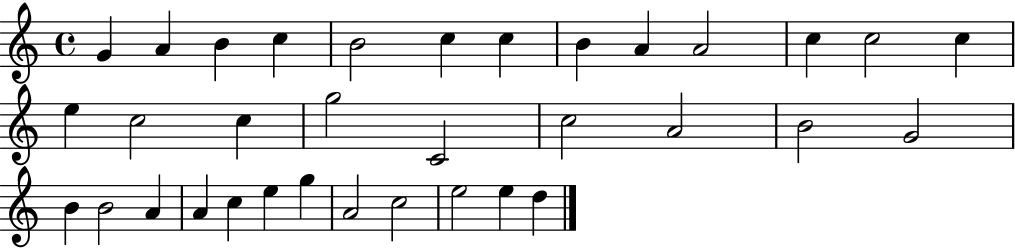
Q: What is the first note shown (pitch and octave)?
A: G4